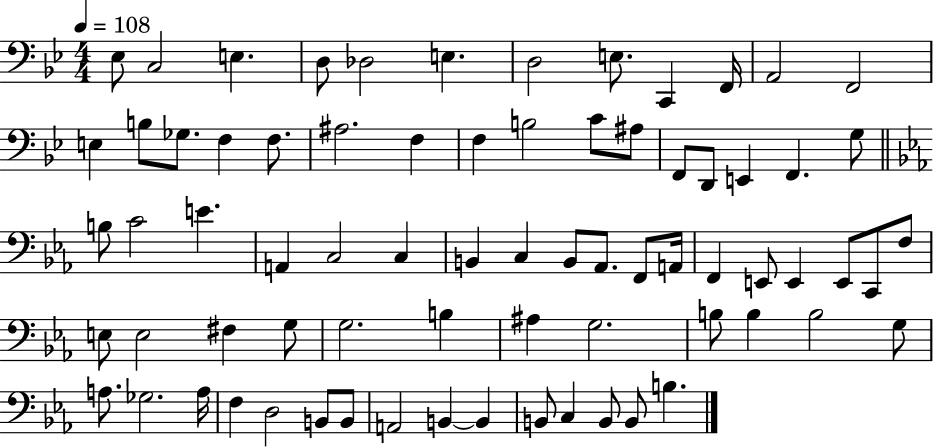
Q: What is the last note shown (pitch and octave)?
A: B3